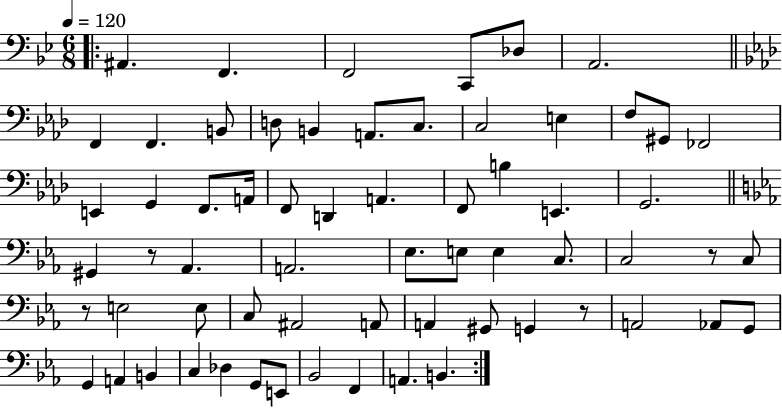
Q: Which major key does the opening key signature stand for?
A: Bb major